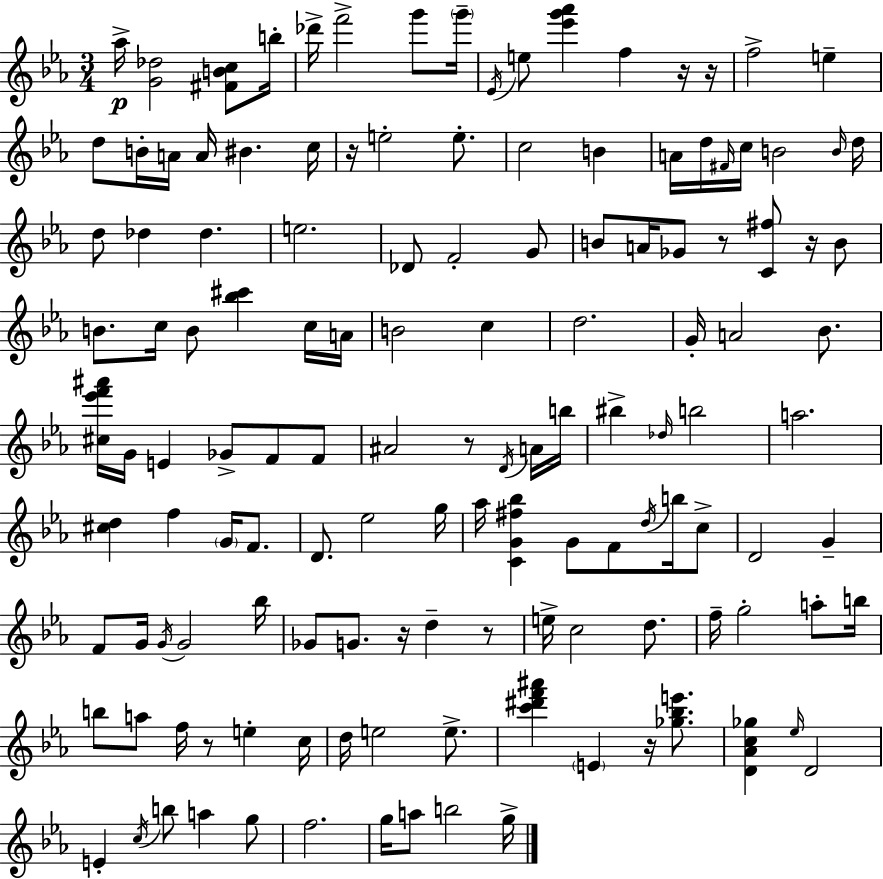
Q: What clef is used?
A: treble